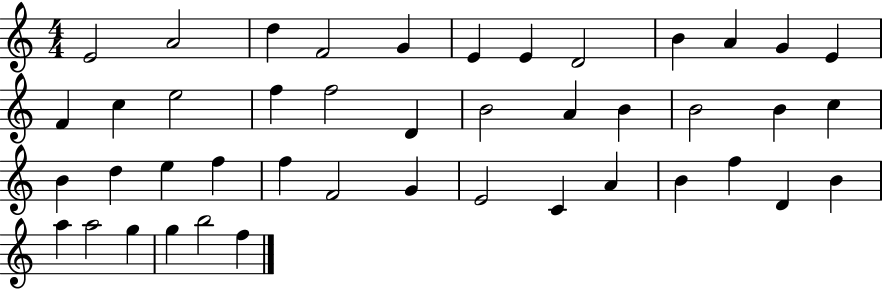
{
  \clef treble
  \numericTimeSignature
  \time 4/4
  \key c \major
  e'2 a'2 | d''4 f'2 g'4 | e'4 e'4 d'2 | b'4 a'4 g'4 e'4 | \break f'4 c''4 e''2 | f''4 f''2 d'4 | b'2 a'4 b'4 | b'2 b'4 c''4 | \break b'4 d''4 e''4 f''4 | f''4 f'2 g'4 | e'2 c'4 a'4 | b'4 f''4 d'4 b'4 | \break a''4 a''2 g''4 | g''4 b''2 f''4 | \bar "|."
}